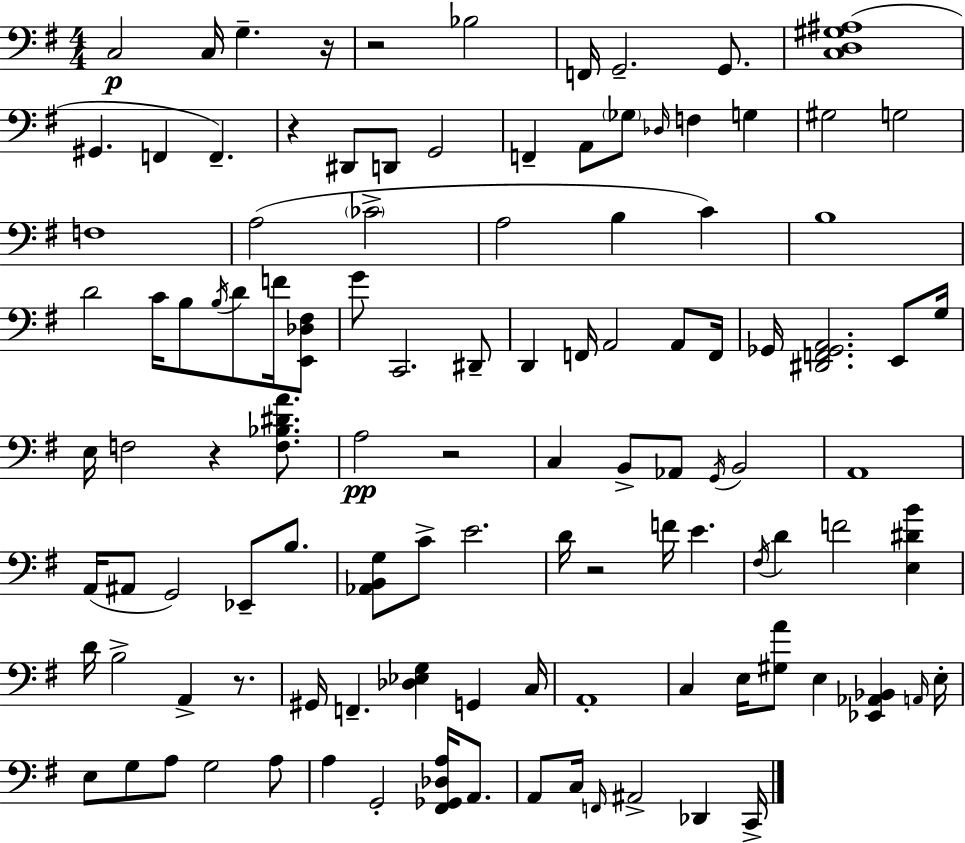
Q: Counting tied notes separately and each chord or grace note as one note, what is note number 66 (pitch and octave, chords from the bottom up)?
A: E4